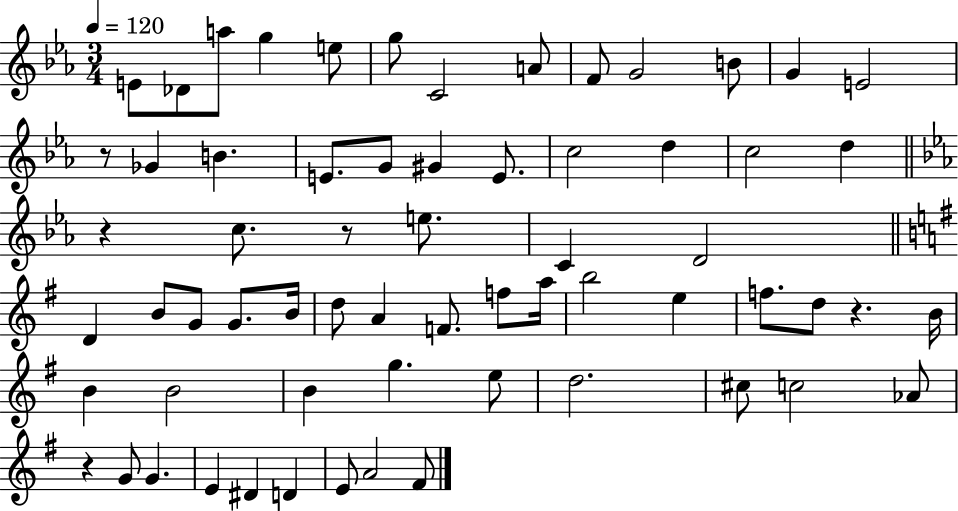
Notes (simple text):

E4/e Db4/e A5/e G5/q E5/e G5/e C4/h A4/e F4/e G4/h B4/e G4/q E4/h R/e Gb4/q B4/q. E4/e. G4/e G#4/q E4/e. C5/h D5/q C5/h D5/q R/q C5/e. R/e E5/e. C4/q D4/h D4/q B4/e G4/e G4/e. B4/s D5/e A4/q F4/e. F5/e A5/s B5/h E5/q F5/e. D5/e R/q. B4/s B4/q B4/h B4/q G5/q. E5/e D5/h. C#5/e C5/h Ab4/e R/q G4/e G4/q. E4/q D#4/q D4/q E4/e A4/h F#4/e